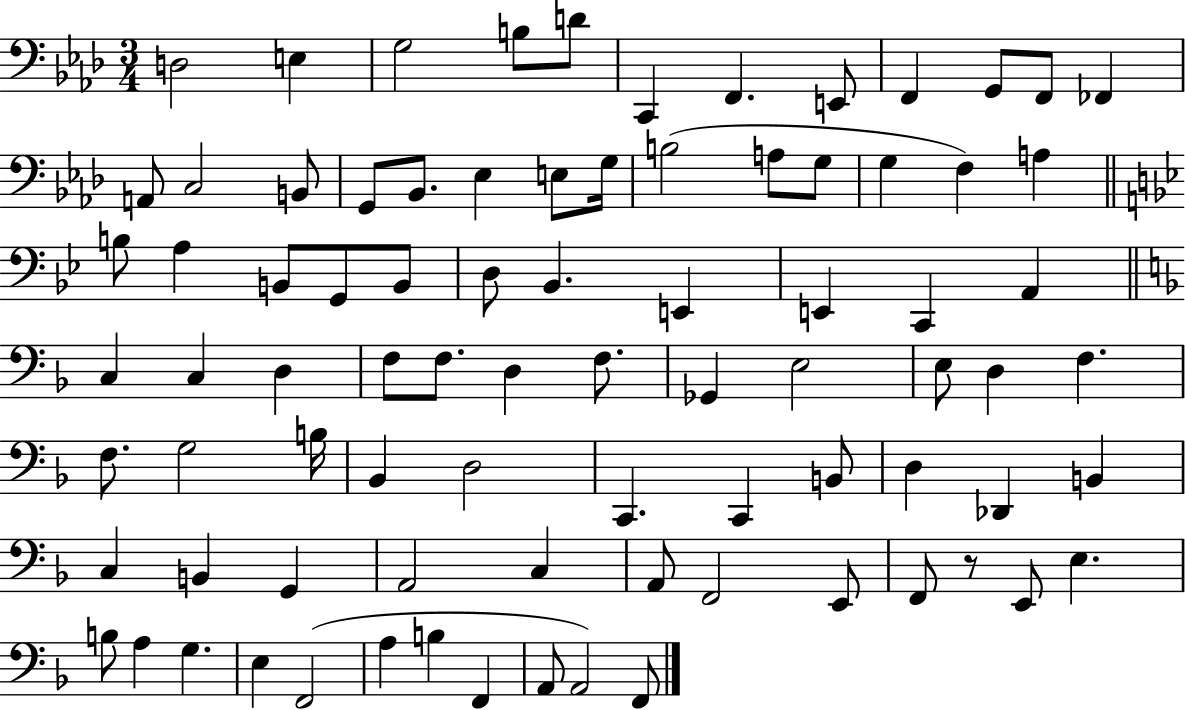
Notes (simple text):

D3/h E3/q G3/h B3/e D4/e C2/q F2/q. E2/e F2/q G2/e F2/e Fb2/q A2/e C3/h B2/e G2/e Bb2/e. Eb3/q E3/e G3/s B3/h A3/e G3/e G3/q F3/q A3/q B3/e A3/q B2/e G2/e B2/e D3/e Bb2/q. E2/q E2/q C2/q A2/q C3/q C3/q D3/q F3/e F3/e. D3/q F3/e. Gb2/q E3/h E3/e D3/q F3/q. F3/e. G3/h B3/s Bb2/q D3/h C2/q. C2/q B2/e D3/q Db2/q B2/q C3/q B2/q G2/q A2/h C3/q A2/e F2/h E2/e F2/e R/e E2/e E3/q. B3/e A3/q G3/q. E3/q F2/h A3/q B3/q F2/q A2/e A2/h F2/e